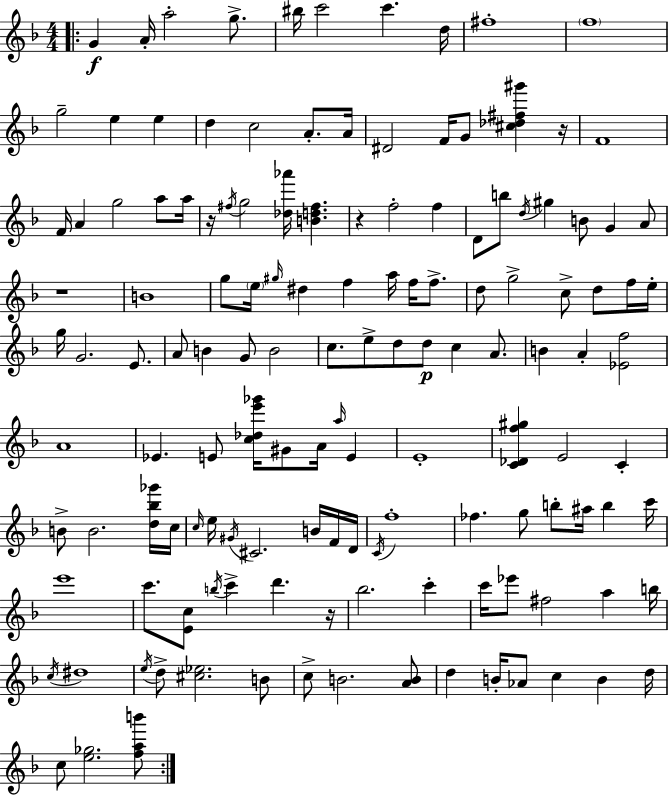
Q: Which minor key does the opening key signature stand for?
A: D minor